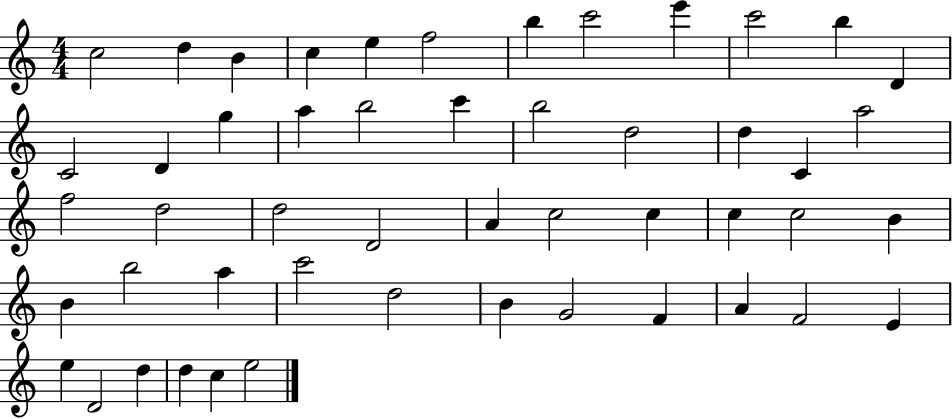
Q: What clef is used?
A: treble